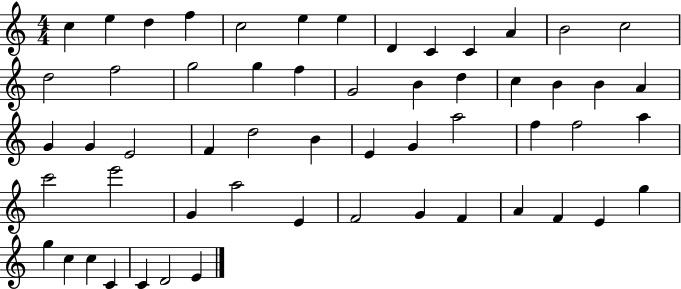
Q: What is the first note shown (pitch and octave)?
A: C5